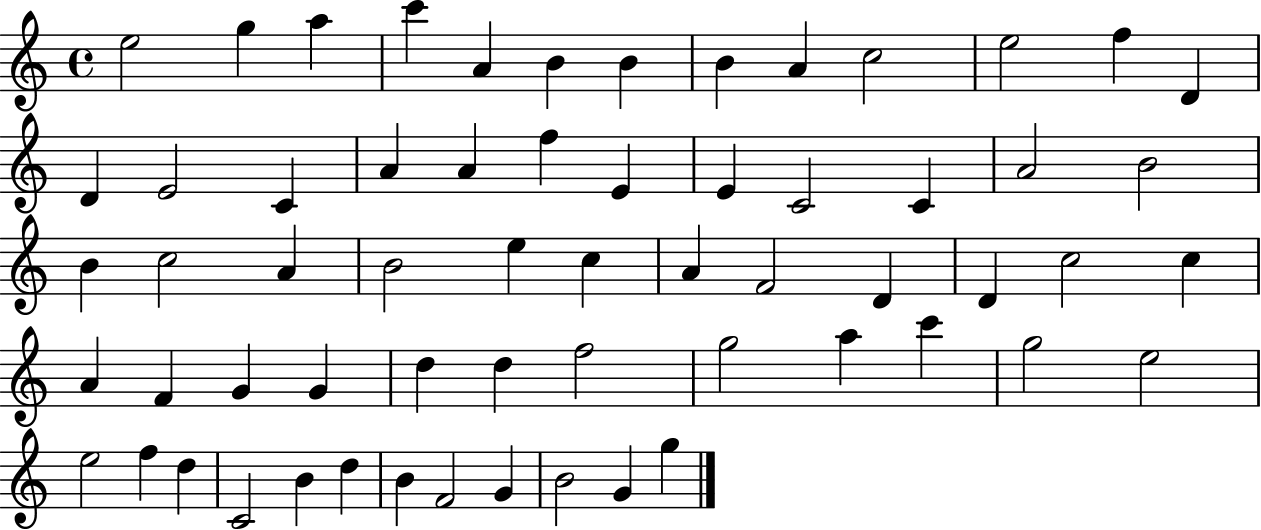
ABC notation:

X:1
T:
M:C
L:1/8
K:C
e4 g2 a2 | c'2 A2 B2 B2 | B2 A2 c4 | e4 f2 D2 |
D2 E4 C2 | A2 A2 f2 E2 | E2 C4 C2 | A4 B4 |
B2 c4 A2 | B4 e2 c2 | A2 F4 D2 | D2 c4 c2 |
A2 F2 G2 G2 | d2 d2 f4 | g4 a2 c'2 | g4 e4 |
e4 f2 d2 | C4 B2 d2 | B2 F4 G2 | B4 G2 g2 |]